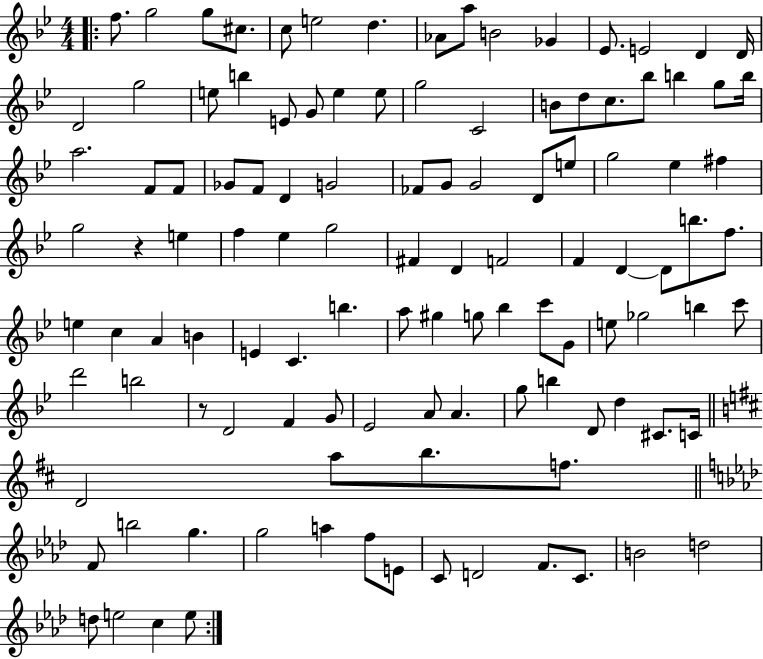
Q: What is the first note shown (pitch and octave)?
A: F5